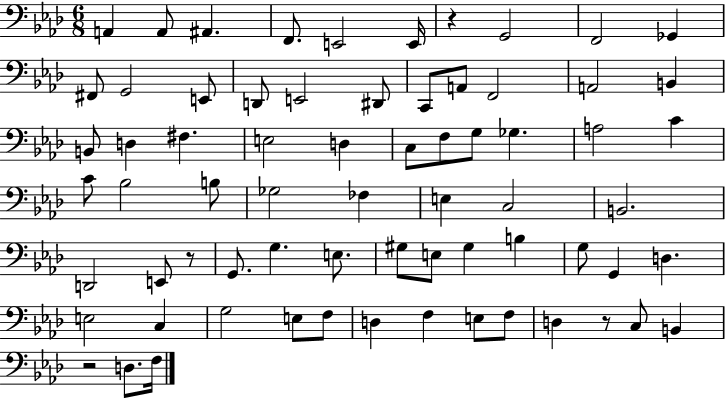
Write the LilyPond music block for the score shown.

{
  \clef bass
  \numericTimeSignature
  \time 6/8
  \key aes \major
  a,4 a,8 ais,4. | f,8. e,2 e,16 | r4 g,2 | f,2 ges,4 | \break fis,8 g,2 e,8 | d,8 e,2 dis,8 | c,8 a,8 f,2 | a,2 b,4 | \break b,8 d4 fis4. | e2 d4 | c8 f8 g8 ges4. | a2 c'4 | \break c'8 bes2 b8 | ges2 fes4 | e4 c2 | b,2. | \break d,2 e,8 r8 | g,8. g4. e8. | gis8 e8 gis4 b4 | g8 g,4 d4. | \break e2 c4 | g2 e8 f8 | d4 f4 e8 f8 | d4 r8 c8 b,4 | \break r2 d8. f16 | \bar "|."
}